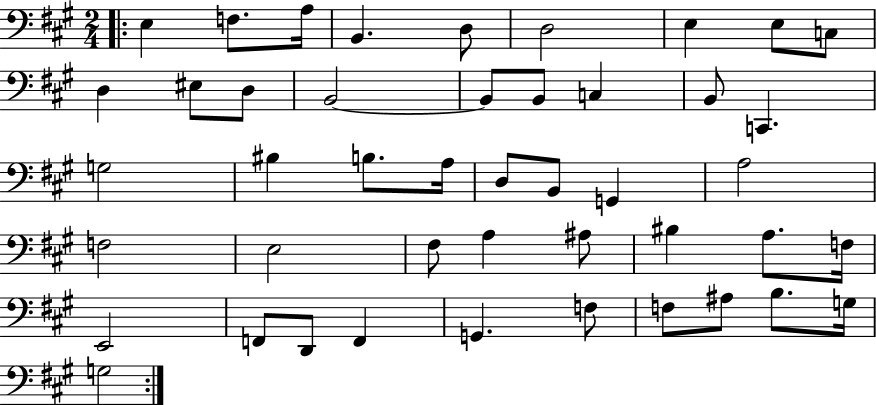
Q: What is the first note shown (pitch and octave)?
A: E3